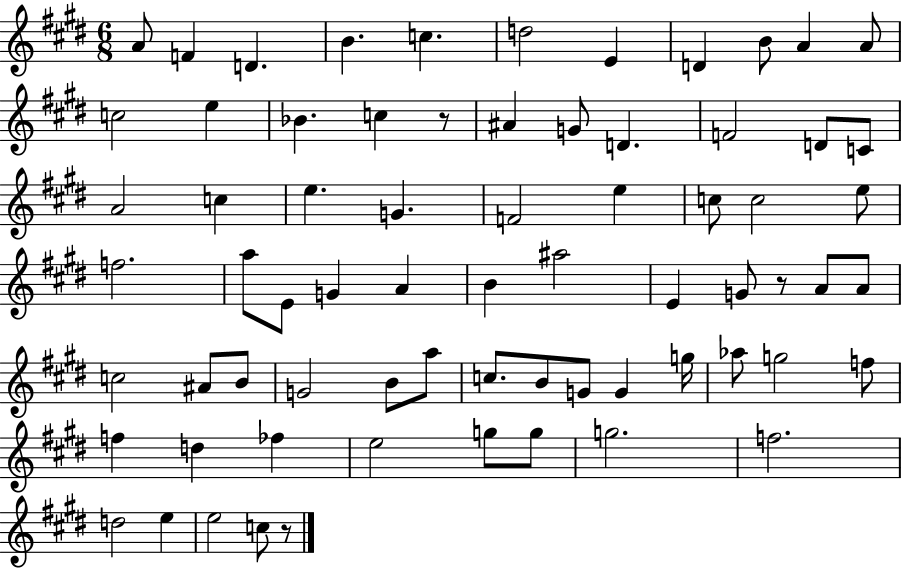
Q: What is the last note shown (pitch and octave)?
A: C5